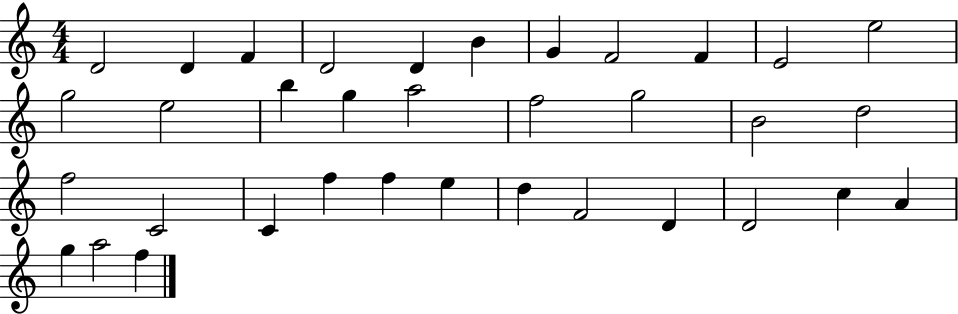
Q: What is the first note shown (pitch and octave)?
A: D4